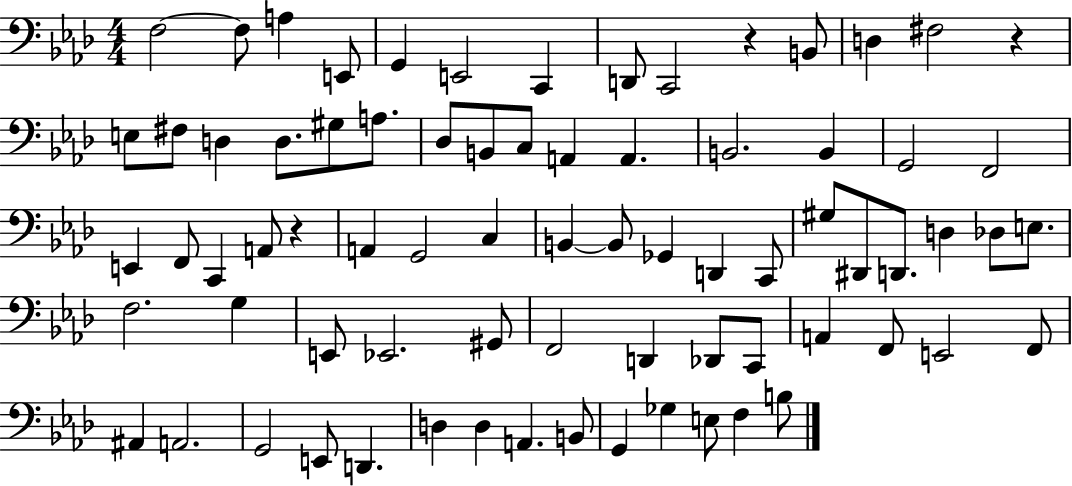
{
  \clef bass
  \numericTimeSignature
  \time 4/4
  \key aes \major
  f2~ f8 a4 e,8 | g,4 e,2 c,4 | d,8 c,2 r4 b,8 | d4 fis2 r4 | \break e8 fis8 d4 d8. gis8 a8. | des8 b,8 c8 a,4 a,4. | b,2. b,4 | g,2 f,2 | \break e,4 f,8 c,4 a,8 r4 | a,4 g,2 c4 | b,4~ b,8 ges,4 d,4 c,8 | gis8 dis,8 d,8. d4 des8 e8. | \break f2. g4 | e,8 ees,2. gis,8 | f,2 d,4 des,8 c,8 | a,4 f,8 e,2 f,8 | \break ais,4 a,2. | g,2 e,8 d,4. | d4 d4 a,4. b,8 | g,4 ges4 e8 f4 b8 | \break \bar "|."
}